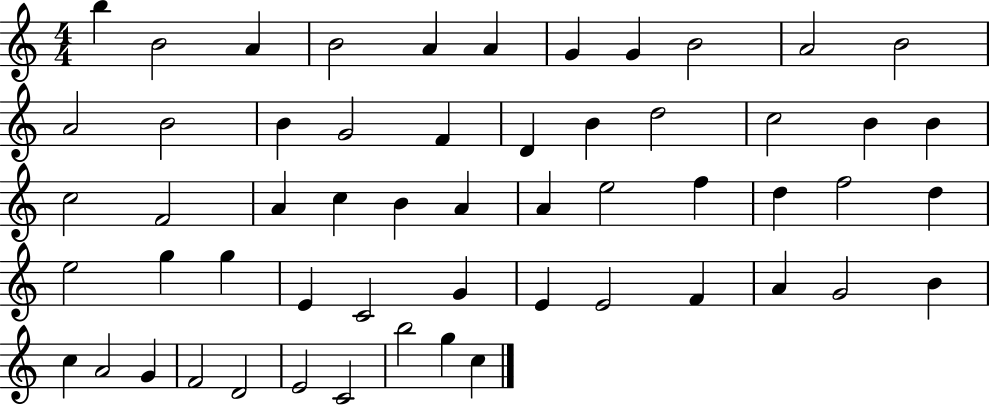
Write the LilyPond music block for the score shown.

{
  \clef treble
  \numericTimeSignature
  \time 4/4
  \key c \major
  b''4 b'2 a'4 | b'2 a'4 a'4 | g'4 g'4 b'2 | a'2 b'2 | \break a'2 b'2 | b'4 g'2 f'4 | d'4 b'4 d''2 | c''2 b'4 b'4 | \break c''2 f'2 | a'4 c''4 b'4 a'4 | a'4 e''2 f''4 | d''4 f''2 d''4 | \break e''2 g''4 g''4 | e'4 c'2 g'4 | e'4 e'2 f'4 | a'4 g'2 b'4 | \break c''4 a'2 g'4 | f'2 d'2 | e'2 c'2 | b''2 g''4 c''4 | \break \bar "|."
}